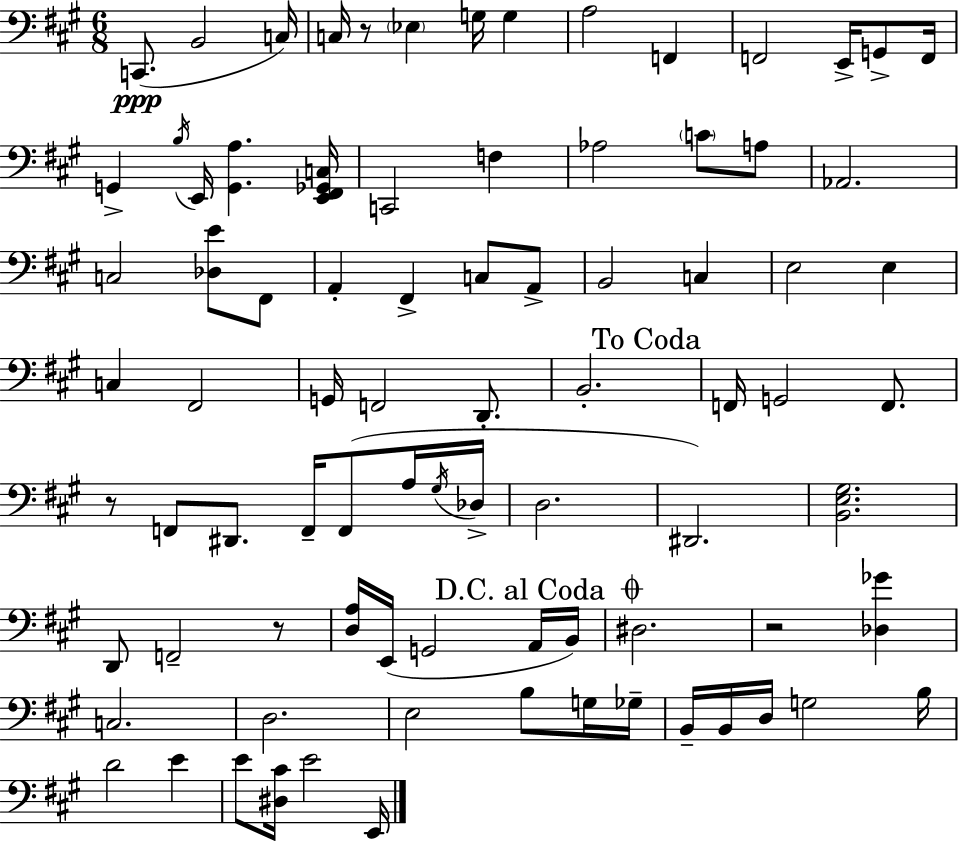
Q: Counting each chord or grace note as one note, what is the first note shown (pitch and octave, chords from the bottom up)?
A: C2